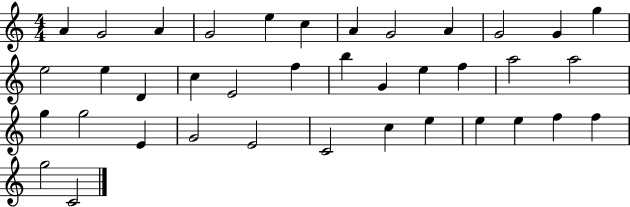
{
  \clef treble
  \numericTimeSignature
  \time 4/4
  \key c \major
  a'4 g'2 a'4 | g'2 e''4 c''4 | a'4 g'2 a'4 | g'2 g'4 g''4 | \break e''2 e''4 d'4 | c''4 e'2 f''4 | b''4 g'4 e''4 f''4 | a''2 a''2 | \break g''4 g''2 e'4 | g'2 e'2 | c'2 c''4 e''4 | e''4 e''4 f''4 f''4 | \break g''2 c'2 | \bar "|."
}